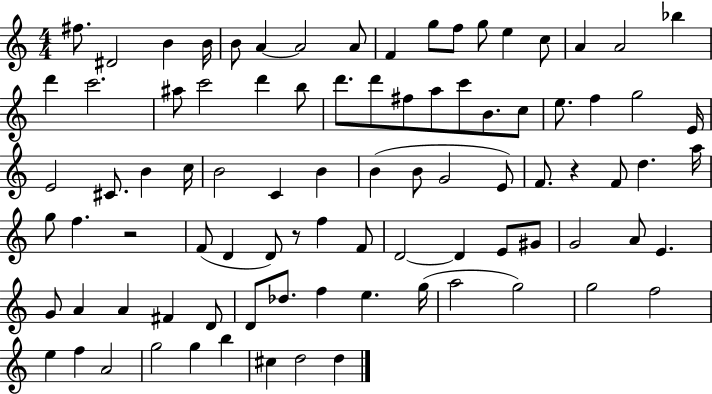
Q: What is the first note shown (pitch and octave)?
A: F#5